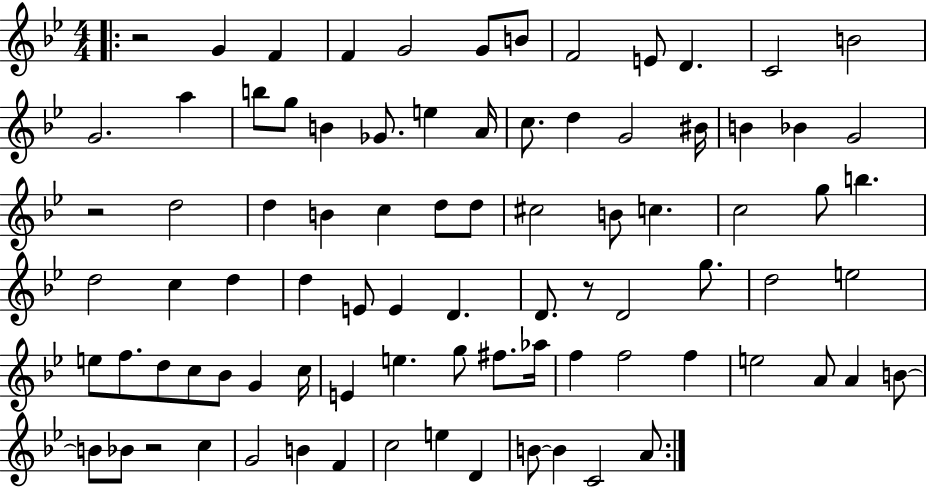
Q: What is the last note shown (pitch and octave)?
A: A4